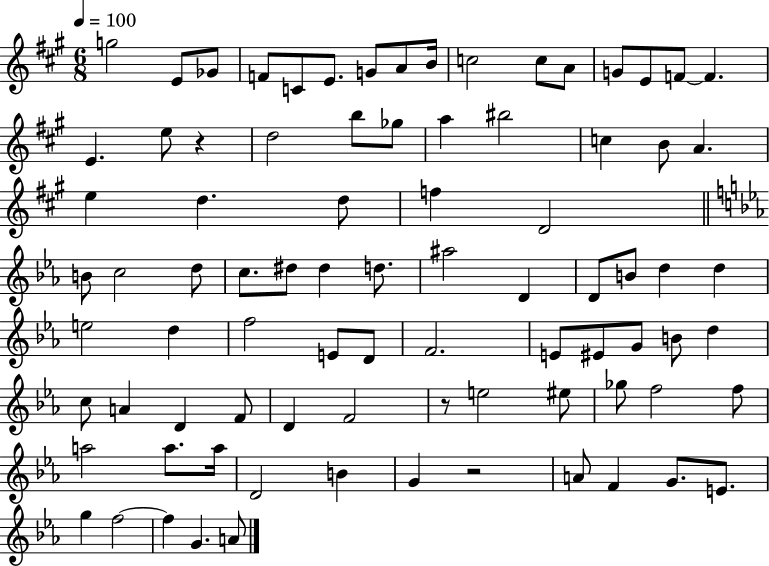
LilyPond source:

{
  \clef treble
  \numericTimeSignature
  \time 6/8
  \key a \major
  \tempo 4 = 100
  g''2 e'8 ges'8 | f'8 c'8 e'8. g'8 a'8 b'16 | c''2 c''8 a'8 | g'8 e'8 f'8~ f'4. | \break e'4. e''8 r4 | d''2 b''8 ges''8 | a''4 bis''2 | c''4 b'8 a'4. | \break e''4 d''4. d''8 | f''4 d'2 | \bar "||" \break \key c \minor b'8 c''2 d''8 | c''8. dis''8 dis''4 d''8. | ais''2 d'4 | d'8 b'8 d''4 d''4 | \break e''2 d''4 | f''2 e'8 d'8 | f'2. | e'8 eis'8 g'8 b'8 d''4 | \break c''8 a'4 d'4 f'8 | d'4 f'2 | r8 e''2 eis''8 | ges''8 f''2 f''8 | \break a''2 a''8. a''16 | d'2 b'4 | g'4 r2 | a'8 f'4 g'8. e'8. | \break g''4 f''2~ | f''4 g'4. a'8 | \bar "|."
}